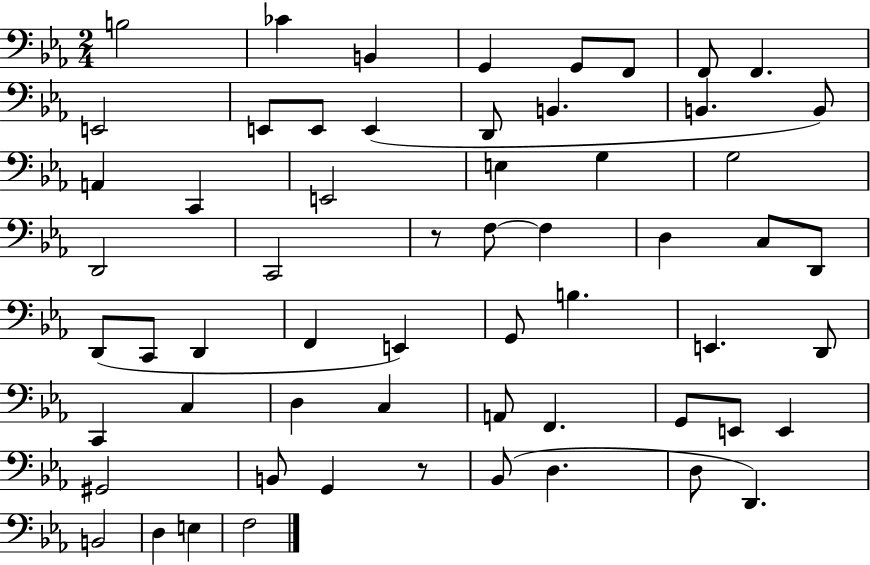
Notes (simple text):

B3/h Cb4/q B2/q G2/q G2/e F2/e F2/e F2/q. E2/h E2/e E2/e E2/q D2/e B2/q. B2/q. B2/e A2/q C2/q E2/h E3/q G3/q G3/h D2/h C2/h R/e F3/e F3/q D3/q C3/e D2/e D2/e C2/e D2/q F2/q E2/q G2/e B3/q. E2/q. D2/e C2/q C3/q D3/q C3/q A2/e F2/q. G2/e E2/e E2/q G#2/h B2/e G2/q R/e Bb2/e D3/q. D3/e D2/q. B2/h D3/q E3/q F3/h